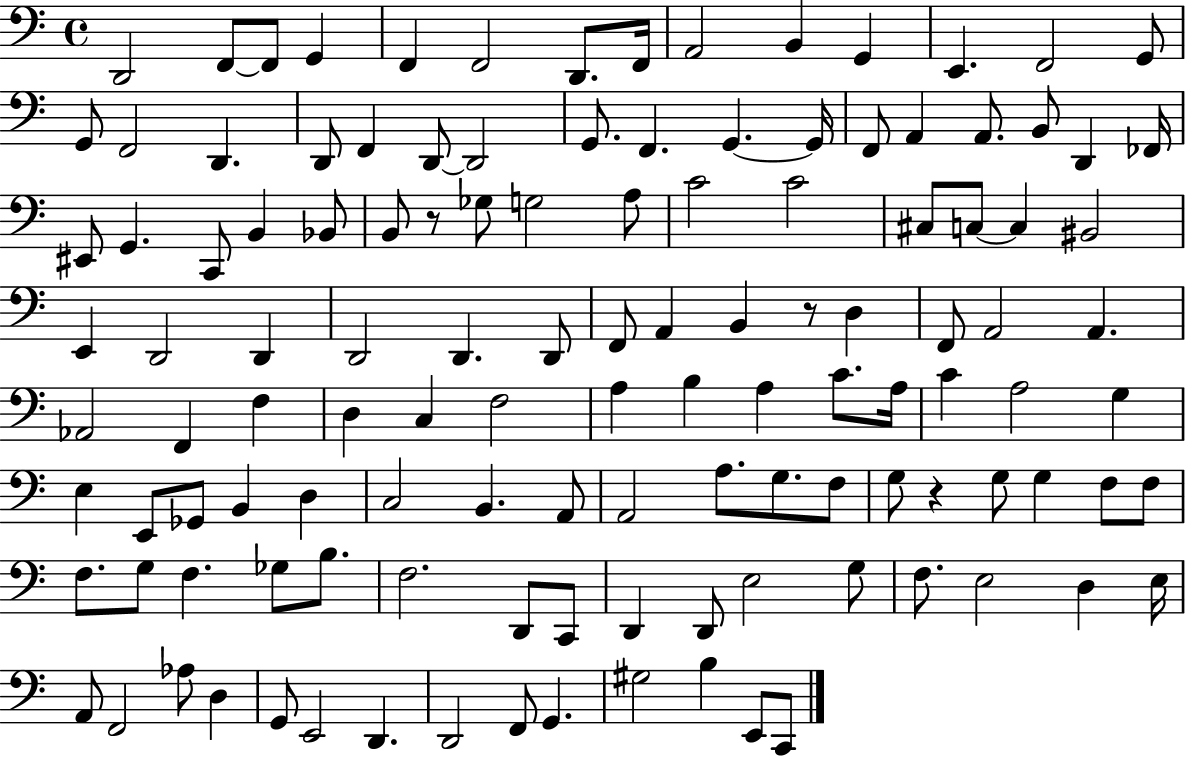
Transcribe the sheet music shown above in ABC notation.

X:1
T:
M:C
L:1/8
K:C clef=bass
D,,4 F,,- F,, G,,2 | F,,2 F,,4 D,,3/2 F,,/2 | A,,4 B,,2 G,,2 | E,,3 F,,4 G,, |
G,, F,,4 D,,3 | D,, F,,2 D,,- D,,4 | G,,3/2 F,,3 G,,3- G,,/2 | F,, A,,2 A,,3/2 B,, D,,2 _F,,/2 |
^E,, G,,3 C,, B,,2 _B,, | B,, z _G, =G,4 A, | C4 C4 | ^C, =C,- =C,2 ^B,,4 |
E,,2 D,,4 D,,2 | D,,4 D,,3 D,, | F,, A,,2 B,,2 z D,2 | F,, A,,4 A,,3 |
_A,,4 F,,2 F,2 | D,2 C,2 F,4 | A,2 B,2 A,2 C3/2 A,/2 | C2 A,4 G,2 |
E,2 E,, _G,, B,,2 D,2 | C,4 B,,3 A,, | A,,4 A,3/2 G,3/2 F, | G, z2 G, G,2 F, F, |
F,3/2 G, F,3 _G, B,3/2 | F,6 D,, C,, | D,,2 D,, E,4 G, | F,3/2 E,4 D,2 E,/2 |
A,, F,,4 _A, D,2 | G,, E,,4 D,,3 | D,,4 F,, G,,3 | ^G,4 B,2 E,, C,, |]